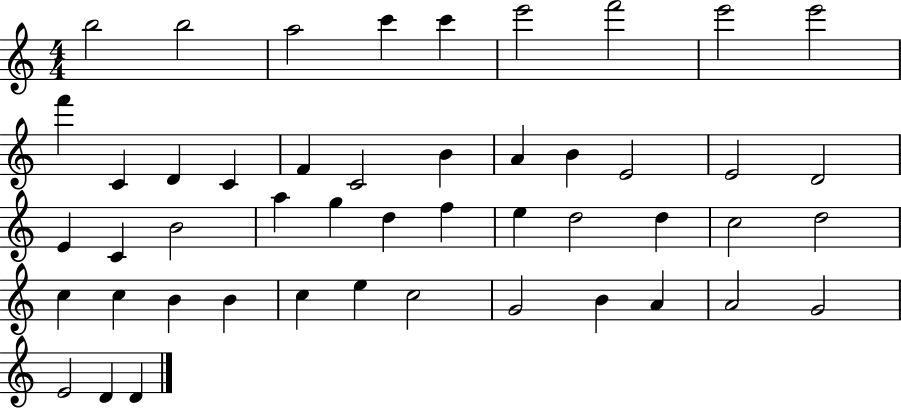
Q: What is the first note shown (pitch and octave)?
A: B5